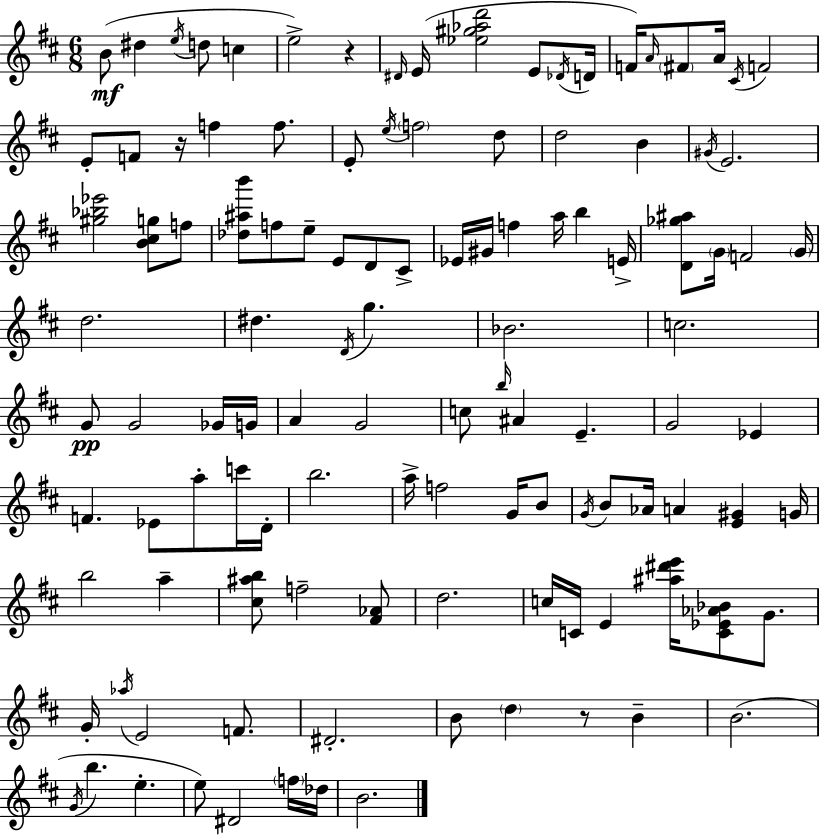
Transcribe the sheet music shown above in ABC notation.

X:1
T:
M:6/8
L:1/8
K:D
(!mf!B ^d2 {/e/2} =d =c2 | !accent!e4) z2 | {^D/2} (E/2 [_e^g_a=d']4 =E {/_D/2} =D/2 | =F/2) {A/2} ^F A/2 {/C/2} =F4 |
.E =F z/2 =f2 =f3/2 | .E {/e/2} =f4 d | d4 B2 | {/^G/2} E6 |
[^g_b_e']4 [=Bc=g] =f | [_d^ab'] =f !tenuto!e E =D !accent!C | _E/2 ^G/2 =f2 a/2 b2 !accent!=E/2 | [D_g^a] =G/2 =F4 =G/2 |
d6 | ^d3 {/=D/2} g3 | _B6 | =c6 |
!pp!G G4 _G/2 =G/2 | A2 G4 | =c {b/2} ^A2 !tenuto!E3 | G4 _E2 |
=F3 _E .a =c'/2 .D/2 | b6 | !accent!a/2 =f4 G/2 B | {/G/2} B _A/2 =A2 [E^G]2 =G/2 |
b4 !tenuto!a2 | [c^ab] !tenuto!=f4 [^F_A] | d6 | =c/2 =C/2 E2 [^a^d'e']/2 [=C_E_A_B] G3/2 |
.G/2 {/_a/2} E4 =F3/2 | .^D6 | B d2 z !tenuto!B2 | (B6 |
{/G/2} b3 .e3 | e) ^D4 =f/2 _d/2 | B6 |]